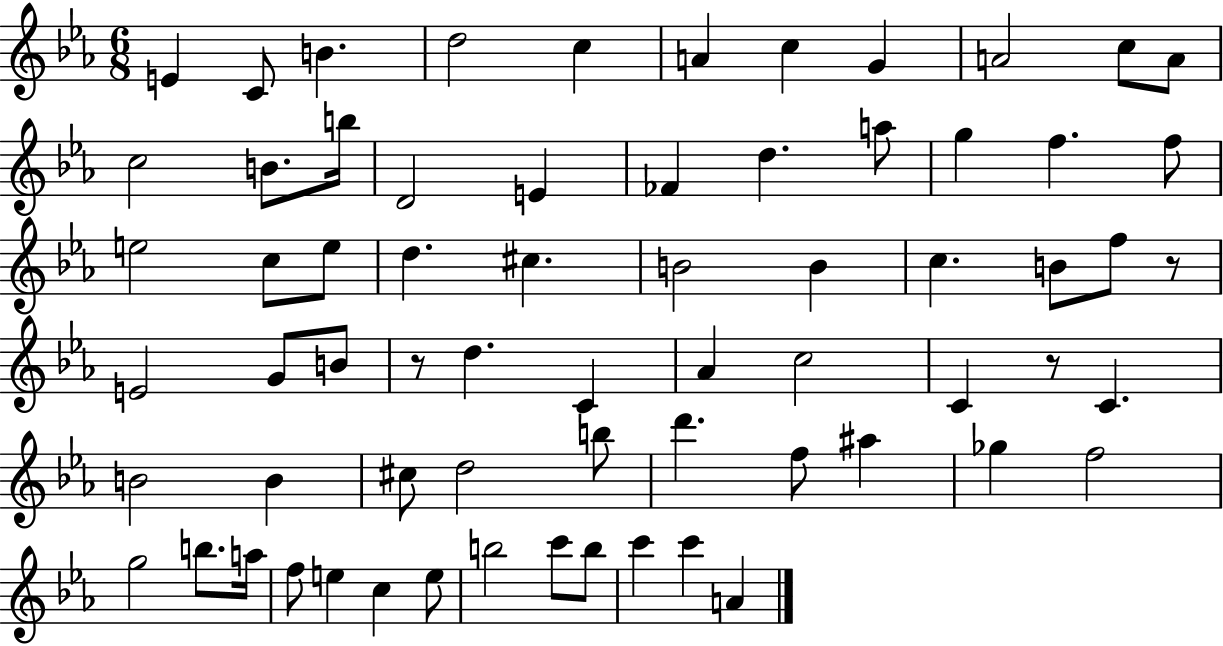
{
  \clef treble
  \numericTimeSignature
  \time 6/8
  \key ees \major
  e'4 c'8 b'4. | d''2 c''4 | a'4 c''4 g'4 | a'2 c''8 a'8 | \break c''2 b'8. b''16 | d'2 e'4 | fes'4 d''4. a''8 | g''4 f''4. f''8 | \break e''2 c''8 e''8 | d''4. cis''4. | b'2 b'4 | c''4. b'8 f''8 r8 | \break e'2 g'8 b'8 | r8 d''4. c'4 | aes'4 c''2 | c'4 r8 c'4. | \break b'2 b'4 | cis''8 d''2 b''8 | d'''4. f''8 ais''4 | ges''4 f''2 | \break g''2 b''8. a''16 | f''8 e''4 c''4 e''8 | b''2 c'''8 b''8 | c'''4 c'''4 a'4 | \break \bar "|."
}